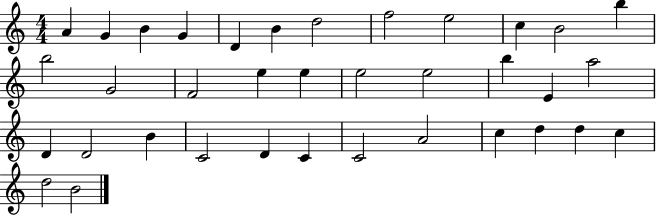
{
  \clef treble
  \numericTimeSignature
  \time 4/4
  \key c \major
  a'4 g'4 b'4 g'4 | d'4 b'4 d''2 | f''2 e''2 | c''4 b'2 b''4 | \break b''2 g'2 | f'2 e''4 e''4 | e''2 e''2 | b''4 e'4 a''2 | \break d'4 d'2 b'4 | c'2 d'4 c'4 | c'2 a'2 | c''4 d''4 d''4 c''4 | \break d''2 b'2 | \bar "|."
}